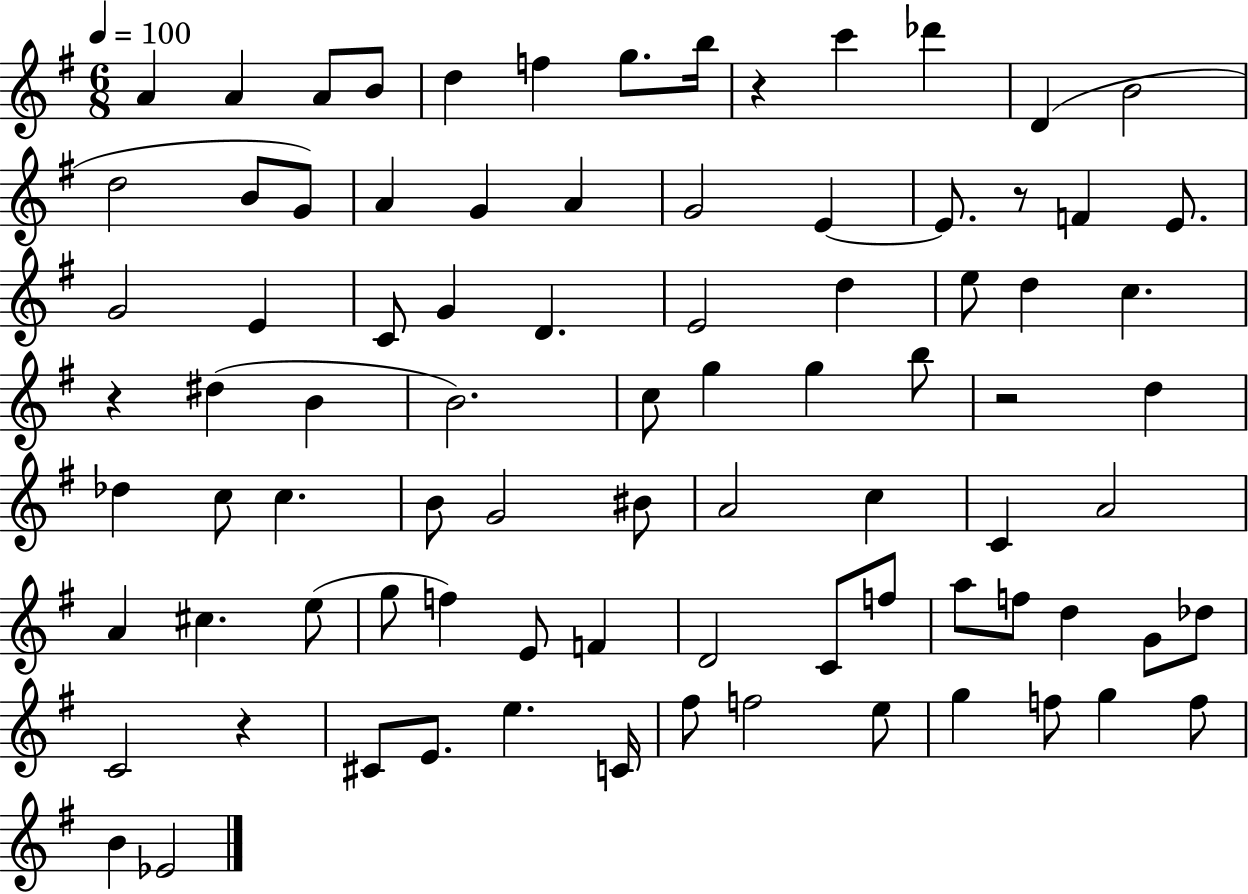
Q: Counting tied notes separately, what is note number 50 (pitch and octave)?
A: C4